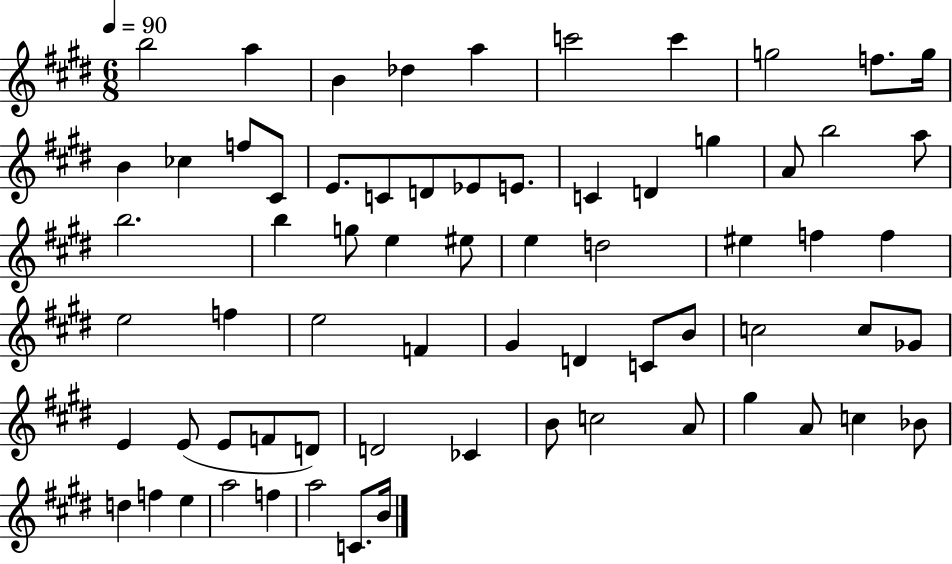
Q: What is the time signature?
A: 6/8